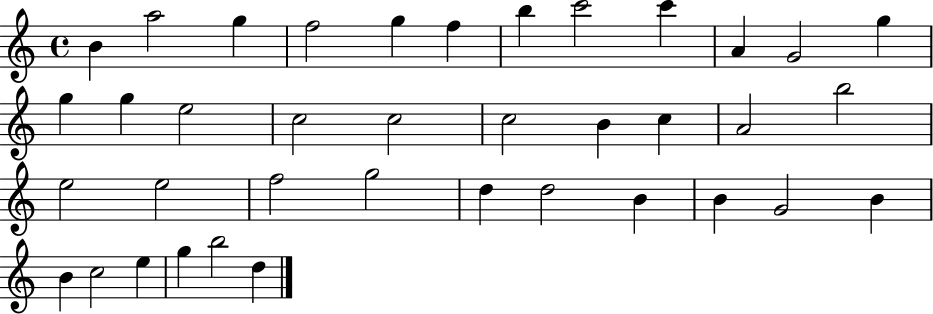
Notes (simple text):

B4/q A5/h G5/q F5/h G5/q F5/q B5/q C6/h C6/q A4/q G4/h G5/q G5/q G5/q E5/h C5/h C5/h C5/h B4/q C5/q A4/h B5/h E5/h E5/h F5/h G5/h D5/q D5/h B4/q B4/q G4/h B4/q B4/q C5/h E5/q G5/q B5/h D5/q